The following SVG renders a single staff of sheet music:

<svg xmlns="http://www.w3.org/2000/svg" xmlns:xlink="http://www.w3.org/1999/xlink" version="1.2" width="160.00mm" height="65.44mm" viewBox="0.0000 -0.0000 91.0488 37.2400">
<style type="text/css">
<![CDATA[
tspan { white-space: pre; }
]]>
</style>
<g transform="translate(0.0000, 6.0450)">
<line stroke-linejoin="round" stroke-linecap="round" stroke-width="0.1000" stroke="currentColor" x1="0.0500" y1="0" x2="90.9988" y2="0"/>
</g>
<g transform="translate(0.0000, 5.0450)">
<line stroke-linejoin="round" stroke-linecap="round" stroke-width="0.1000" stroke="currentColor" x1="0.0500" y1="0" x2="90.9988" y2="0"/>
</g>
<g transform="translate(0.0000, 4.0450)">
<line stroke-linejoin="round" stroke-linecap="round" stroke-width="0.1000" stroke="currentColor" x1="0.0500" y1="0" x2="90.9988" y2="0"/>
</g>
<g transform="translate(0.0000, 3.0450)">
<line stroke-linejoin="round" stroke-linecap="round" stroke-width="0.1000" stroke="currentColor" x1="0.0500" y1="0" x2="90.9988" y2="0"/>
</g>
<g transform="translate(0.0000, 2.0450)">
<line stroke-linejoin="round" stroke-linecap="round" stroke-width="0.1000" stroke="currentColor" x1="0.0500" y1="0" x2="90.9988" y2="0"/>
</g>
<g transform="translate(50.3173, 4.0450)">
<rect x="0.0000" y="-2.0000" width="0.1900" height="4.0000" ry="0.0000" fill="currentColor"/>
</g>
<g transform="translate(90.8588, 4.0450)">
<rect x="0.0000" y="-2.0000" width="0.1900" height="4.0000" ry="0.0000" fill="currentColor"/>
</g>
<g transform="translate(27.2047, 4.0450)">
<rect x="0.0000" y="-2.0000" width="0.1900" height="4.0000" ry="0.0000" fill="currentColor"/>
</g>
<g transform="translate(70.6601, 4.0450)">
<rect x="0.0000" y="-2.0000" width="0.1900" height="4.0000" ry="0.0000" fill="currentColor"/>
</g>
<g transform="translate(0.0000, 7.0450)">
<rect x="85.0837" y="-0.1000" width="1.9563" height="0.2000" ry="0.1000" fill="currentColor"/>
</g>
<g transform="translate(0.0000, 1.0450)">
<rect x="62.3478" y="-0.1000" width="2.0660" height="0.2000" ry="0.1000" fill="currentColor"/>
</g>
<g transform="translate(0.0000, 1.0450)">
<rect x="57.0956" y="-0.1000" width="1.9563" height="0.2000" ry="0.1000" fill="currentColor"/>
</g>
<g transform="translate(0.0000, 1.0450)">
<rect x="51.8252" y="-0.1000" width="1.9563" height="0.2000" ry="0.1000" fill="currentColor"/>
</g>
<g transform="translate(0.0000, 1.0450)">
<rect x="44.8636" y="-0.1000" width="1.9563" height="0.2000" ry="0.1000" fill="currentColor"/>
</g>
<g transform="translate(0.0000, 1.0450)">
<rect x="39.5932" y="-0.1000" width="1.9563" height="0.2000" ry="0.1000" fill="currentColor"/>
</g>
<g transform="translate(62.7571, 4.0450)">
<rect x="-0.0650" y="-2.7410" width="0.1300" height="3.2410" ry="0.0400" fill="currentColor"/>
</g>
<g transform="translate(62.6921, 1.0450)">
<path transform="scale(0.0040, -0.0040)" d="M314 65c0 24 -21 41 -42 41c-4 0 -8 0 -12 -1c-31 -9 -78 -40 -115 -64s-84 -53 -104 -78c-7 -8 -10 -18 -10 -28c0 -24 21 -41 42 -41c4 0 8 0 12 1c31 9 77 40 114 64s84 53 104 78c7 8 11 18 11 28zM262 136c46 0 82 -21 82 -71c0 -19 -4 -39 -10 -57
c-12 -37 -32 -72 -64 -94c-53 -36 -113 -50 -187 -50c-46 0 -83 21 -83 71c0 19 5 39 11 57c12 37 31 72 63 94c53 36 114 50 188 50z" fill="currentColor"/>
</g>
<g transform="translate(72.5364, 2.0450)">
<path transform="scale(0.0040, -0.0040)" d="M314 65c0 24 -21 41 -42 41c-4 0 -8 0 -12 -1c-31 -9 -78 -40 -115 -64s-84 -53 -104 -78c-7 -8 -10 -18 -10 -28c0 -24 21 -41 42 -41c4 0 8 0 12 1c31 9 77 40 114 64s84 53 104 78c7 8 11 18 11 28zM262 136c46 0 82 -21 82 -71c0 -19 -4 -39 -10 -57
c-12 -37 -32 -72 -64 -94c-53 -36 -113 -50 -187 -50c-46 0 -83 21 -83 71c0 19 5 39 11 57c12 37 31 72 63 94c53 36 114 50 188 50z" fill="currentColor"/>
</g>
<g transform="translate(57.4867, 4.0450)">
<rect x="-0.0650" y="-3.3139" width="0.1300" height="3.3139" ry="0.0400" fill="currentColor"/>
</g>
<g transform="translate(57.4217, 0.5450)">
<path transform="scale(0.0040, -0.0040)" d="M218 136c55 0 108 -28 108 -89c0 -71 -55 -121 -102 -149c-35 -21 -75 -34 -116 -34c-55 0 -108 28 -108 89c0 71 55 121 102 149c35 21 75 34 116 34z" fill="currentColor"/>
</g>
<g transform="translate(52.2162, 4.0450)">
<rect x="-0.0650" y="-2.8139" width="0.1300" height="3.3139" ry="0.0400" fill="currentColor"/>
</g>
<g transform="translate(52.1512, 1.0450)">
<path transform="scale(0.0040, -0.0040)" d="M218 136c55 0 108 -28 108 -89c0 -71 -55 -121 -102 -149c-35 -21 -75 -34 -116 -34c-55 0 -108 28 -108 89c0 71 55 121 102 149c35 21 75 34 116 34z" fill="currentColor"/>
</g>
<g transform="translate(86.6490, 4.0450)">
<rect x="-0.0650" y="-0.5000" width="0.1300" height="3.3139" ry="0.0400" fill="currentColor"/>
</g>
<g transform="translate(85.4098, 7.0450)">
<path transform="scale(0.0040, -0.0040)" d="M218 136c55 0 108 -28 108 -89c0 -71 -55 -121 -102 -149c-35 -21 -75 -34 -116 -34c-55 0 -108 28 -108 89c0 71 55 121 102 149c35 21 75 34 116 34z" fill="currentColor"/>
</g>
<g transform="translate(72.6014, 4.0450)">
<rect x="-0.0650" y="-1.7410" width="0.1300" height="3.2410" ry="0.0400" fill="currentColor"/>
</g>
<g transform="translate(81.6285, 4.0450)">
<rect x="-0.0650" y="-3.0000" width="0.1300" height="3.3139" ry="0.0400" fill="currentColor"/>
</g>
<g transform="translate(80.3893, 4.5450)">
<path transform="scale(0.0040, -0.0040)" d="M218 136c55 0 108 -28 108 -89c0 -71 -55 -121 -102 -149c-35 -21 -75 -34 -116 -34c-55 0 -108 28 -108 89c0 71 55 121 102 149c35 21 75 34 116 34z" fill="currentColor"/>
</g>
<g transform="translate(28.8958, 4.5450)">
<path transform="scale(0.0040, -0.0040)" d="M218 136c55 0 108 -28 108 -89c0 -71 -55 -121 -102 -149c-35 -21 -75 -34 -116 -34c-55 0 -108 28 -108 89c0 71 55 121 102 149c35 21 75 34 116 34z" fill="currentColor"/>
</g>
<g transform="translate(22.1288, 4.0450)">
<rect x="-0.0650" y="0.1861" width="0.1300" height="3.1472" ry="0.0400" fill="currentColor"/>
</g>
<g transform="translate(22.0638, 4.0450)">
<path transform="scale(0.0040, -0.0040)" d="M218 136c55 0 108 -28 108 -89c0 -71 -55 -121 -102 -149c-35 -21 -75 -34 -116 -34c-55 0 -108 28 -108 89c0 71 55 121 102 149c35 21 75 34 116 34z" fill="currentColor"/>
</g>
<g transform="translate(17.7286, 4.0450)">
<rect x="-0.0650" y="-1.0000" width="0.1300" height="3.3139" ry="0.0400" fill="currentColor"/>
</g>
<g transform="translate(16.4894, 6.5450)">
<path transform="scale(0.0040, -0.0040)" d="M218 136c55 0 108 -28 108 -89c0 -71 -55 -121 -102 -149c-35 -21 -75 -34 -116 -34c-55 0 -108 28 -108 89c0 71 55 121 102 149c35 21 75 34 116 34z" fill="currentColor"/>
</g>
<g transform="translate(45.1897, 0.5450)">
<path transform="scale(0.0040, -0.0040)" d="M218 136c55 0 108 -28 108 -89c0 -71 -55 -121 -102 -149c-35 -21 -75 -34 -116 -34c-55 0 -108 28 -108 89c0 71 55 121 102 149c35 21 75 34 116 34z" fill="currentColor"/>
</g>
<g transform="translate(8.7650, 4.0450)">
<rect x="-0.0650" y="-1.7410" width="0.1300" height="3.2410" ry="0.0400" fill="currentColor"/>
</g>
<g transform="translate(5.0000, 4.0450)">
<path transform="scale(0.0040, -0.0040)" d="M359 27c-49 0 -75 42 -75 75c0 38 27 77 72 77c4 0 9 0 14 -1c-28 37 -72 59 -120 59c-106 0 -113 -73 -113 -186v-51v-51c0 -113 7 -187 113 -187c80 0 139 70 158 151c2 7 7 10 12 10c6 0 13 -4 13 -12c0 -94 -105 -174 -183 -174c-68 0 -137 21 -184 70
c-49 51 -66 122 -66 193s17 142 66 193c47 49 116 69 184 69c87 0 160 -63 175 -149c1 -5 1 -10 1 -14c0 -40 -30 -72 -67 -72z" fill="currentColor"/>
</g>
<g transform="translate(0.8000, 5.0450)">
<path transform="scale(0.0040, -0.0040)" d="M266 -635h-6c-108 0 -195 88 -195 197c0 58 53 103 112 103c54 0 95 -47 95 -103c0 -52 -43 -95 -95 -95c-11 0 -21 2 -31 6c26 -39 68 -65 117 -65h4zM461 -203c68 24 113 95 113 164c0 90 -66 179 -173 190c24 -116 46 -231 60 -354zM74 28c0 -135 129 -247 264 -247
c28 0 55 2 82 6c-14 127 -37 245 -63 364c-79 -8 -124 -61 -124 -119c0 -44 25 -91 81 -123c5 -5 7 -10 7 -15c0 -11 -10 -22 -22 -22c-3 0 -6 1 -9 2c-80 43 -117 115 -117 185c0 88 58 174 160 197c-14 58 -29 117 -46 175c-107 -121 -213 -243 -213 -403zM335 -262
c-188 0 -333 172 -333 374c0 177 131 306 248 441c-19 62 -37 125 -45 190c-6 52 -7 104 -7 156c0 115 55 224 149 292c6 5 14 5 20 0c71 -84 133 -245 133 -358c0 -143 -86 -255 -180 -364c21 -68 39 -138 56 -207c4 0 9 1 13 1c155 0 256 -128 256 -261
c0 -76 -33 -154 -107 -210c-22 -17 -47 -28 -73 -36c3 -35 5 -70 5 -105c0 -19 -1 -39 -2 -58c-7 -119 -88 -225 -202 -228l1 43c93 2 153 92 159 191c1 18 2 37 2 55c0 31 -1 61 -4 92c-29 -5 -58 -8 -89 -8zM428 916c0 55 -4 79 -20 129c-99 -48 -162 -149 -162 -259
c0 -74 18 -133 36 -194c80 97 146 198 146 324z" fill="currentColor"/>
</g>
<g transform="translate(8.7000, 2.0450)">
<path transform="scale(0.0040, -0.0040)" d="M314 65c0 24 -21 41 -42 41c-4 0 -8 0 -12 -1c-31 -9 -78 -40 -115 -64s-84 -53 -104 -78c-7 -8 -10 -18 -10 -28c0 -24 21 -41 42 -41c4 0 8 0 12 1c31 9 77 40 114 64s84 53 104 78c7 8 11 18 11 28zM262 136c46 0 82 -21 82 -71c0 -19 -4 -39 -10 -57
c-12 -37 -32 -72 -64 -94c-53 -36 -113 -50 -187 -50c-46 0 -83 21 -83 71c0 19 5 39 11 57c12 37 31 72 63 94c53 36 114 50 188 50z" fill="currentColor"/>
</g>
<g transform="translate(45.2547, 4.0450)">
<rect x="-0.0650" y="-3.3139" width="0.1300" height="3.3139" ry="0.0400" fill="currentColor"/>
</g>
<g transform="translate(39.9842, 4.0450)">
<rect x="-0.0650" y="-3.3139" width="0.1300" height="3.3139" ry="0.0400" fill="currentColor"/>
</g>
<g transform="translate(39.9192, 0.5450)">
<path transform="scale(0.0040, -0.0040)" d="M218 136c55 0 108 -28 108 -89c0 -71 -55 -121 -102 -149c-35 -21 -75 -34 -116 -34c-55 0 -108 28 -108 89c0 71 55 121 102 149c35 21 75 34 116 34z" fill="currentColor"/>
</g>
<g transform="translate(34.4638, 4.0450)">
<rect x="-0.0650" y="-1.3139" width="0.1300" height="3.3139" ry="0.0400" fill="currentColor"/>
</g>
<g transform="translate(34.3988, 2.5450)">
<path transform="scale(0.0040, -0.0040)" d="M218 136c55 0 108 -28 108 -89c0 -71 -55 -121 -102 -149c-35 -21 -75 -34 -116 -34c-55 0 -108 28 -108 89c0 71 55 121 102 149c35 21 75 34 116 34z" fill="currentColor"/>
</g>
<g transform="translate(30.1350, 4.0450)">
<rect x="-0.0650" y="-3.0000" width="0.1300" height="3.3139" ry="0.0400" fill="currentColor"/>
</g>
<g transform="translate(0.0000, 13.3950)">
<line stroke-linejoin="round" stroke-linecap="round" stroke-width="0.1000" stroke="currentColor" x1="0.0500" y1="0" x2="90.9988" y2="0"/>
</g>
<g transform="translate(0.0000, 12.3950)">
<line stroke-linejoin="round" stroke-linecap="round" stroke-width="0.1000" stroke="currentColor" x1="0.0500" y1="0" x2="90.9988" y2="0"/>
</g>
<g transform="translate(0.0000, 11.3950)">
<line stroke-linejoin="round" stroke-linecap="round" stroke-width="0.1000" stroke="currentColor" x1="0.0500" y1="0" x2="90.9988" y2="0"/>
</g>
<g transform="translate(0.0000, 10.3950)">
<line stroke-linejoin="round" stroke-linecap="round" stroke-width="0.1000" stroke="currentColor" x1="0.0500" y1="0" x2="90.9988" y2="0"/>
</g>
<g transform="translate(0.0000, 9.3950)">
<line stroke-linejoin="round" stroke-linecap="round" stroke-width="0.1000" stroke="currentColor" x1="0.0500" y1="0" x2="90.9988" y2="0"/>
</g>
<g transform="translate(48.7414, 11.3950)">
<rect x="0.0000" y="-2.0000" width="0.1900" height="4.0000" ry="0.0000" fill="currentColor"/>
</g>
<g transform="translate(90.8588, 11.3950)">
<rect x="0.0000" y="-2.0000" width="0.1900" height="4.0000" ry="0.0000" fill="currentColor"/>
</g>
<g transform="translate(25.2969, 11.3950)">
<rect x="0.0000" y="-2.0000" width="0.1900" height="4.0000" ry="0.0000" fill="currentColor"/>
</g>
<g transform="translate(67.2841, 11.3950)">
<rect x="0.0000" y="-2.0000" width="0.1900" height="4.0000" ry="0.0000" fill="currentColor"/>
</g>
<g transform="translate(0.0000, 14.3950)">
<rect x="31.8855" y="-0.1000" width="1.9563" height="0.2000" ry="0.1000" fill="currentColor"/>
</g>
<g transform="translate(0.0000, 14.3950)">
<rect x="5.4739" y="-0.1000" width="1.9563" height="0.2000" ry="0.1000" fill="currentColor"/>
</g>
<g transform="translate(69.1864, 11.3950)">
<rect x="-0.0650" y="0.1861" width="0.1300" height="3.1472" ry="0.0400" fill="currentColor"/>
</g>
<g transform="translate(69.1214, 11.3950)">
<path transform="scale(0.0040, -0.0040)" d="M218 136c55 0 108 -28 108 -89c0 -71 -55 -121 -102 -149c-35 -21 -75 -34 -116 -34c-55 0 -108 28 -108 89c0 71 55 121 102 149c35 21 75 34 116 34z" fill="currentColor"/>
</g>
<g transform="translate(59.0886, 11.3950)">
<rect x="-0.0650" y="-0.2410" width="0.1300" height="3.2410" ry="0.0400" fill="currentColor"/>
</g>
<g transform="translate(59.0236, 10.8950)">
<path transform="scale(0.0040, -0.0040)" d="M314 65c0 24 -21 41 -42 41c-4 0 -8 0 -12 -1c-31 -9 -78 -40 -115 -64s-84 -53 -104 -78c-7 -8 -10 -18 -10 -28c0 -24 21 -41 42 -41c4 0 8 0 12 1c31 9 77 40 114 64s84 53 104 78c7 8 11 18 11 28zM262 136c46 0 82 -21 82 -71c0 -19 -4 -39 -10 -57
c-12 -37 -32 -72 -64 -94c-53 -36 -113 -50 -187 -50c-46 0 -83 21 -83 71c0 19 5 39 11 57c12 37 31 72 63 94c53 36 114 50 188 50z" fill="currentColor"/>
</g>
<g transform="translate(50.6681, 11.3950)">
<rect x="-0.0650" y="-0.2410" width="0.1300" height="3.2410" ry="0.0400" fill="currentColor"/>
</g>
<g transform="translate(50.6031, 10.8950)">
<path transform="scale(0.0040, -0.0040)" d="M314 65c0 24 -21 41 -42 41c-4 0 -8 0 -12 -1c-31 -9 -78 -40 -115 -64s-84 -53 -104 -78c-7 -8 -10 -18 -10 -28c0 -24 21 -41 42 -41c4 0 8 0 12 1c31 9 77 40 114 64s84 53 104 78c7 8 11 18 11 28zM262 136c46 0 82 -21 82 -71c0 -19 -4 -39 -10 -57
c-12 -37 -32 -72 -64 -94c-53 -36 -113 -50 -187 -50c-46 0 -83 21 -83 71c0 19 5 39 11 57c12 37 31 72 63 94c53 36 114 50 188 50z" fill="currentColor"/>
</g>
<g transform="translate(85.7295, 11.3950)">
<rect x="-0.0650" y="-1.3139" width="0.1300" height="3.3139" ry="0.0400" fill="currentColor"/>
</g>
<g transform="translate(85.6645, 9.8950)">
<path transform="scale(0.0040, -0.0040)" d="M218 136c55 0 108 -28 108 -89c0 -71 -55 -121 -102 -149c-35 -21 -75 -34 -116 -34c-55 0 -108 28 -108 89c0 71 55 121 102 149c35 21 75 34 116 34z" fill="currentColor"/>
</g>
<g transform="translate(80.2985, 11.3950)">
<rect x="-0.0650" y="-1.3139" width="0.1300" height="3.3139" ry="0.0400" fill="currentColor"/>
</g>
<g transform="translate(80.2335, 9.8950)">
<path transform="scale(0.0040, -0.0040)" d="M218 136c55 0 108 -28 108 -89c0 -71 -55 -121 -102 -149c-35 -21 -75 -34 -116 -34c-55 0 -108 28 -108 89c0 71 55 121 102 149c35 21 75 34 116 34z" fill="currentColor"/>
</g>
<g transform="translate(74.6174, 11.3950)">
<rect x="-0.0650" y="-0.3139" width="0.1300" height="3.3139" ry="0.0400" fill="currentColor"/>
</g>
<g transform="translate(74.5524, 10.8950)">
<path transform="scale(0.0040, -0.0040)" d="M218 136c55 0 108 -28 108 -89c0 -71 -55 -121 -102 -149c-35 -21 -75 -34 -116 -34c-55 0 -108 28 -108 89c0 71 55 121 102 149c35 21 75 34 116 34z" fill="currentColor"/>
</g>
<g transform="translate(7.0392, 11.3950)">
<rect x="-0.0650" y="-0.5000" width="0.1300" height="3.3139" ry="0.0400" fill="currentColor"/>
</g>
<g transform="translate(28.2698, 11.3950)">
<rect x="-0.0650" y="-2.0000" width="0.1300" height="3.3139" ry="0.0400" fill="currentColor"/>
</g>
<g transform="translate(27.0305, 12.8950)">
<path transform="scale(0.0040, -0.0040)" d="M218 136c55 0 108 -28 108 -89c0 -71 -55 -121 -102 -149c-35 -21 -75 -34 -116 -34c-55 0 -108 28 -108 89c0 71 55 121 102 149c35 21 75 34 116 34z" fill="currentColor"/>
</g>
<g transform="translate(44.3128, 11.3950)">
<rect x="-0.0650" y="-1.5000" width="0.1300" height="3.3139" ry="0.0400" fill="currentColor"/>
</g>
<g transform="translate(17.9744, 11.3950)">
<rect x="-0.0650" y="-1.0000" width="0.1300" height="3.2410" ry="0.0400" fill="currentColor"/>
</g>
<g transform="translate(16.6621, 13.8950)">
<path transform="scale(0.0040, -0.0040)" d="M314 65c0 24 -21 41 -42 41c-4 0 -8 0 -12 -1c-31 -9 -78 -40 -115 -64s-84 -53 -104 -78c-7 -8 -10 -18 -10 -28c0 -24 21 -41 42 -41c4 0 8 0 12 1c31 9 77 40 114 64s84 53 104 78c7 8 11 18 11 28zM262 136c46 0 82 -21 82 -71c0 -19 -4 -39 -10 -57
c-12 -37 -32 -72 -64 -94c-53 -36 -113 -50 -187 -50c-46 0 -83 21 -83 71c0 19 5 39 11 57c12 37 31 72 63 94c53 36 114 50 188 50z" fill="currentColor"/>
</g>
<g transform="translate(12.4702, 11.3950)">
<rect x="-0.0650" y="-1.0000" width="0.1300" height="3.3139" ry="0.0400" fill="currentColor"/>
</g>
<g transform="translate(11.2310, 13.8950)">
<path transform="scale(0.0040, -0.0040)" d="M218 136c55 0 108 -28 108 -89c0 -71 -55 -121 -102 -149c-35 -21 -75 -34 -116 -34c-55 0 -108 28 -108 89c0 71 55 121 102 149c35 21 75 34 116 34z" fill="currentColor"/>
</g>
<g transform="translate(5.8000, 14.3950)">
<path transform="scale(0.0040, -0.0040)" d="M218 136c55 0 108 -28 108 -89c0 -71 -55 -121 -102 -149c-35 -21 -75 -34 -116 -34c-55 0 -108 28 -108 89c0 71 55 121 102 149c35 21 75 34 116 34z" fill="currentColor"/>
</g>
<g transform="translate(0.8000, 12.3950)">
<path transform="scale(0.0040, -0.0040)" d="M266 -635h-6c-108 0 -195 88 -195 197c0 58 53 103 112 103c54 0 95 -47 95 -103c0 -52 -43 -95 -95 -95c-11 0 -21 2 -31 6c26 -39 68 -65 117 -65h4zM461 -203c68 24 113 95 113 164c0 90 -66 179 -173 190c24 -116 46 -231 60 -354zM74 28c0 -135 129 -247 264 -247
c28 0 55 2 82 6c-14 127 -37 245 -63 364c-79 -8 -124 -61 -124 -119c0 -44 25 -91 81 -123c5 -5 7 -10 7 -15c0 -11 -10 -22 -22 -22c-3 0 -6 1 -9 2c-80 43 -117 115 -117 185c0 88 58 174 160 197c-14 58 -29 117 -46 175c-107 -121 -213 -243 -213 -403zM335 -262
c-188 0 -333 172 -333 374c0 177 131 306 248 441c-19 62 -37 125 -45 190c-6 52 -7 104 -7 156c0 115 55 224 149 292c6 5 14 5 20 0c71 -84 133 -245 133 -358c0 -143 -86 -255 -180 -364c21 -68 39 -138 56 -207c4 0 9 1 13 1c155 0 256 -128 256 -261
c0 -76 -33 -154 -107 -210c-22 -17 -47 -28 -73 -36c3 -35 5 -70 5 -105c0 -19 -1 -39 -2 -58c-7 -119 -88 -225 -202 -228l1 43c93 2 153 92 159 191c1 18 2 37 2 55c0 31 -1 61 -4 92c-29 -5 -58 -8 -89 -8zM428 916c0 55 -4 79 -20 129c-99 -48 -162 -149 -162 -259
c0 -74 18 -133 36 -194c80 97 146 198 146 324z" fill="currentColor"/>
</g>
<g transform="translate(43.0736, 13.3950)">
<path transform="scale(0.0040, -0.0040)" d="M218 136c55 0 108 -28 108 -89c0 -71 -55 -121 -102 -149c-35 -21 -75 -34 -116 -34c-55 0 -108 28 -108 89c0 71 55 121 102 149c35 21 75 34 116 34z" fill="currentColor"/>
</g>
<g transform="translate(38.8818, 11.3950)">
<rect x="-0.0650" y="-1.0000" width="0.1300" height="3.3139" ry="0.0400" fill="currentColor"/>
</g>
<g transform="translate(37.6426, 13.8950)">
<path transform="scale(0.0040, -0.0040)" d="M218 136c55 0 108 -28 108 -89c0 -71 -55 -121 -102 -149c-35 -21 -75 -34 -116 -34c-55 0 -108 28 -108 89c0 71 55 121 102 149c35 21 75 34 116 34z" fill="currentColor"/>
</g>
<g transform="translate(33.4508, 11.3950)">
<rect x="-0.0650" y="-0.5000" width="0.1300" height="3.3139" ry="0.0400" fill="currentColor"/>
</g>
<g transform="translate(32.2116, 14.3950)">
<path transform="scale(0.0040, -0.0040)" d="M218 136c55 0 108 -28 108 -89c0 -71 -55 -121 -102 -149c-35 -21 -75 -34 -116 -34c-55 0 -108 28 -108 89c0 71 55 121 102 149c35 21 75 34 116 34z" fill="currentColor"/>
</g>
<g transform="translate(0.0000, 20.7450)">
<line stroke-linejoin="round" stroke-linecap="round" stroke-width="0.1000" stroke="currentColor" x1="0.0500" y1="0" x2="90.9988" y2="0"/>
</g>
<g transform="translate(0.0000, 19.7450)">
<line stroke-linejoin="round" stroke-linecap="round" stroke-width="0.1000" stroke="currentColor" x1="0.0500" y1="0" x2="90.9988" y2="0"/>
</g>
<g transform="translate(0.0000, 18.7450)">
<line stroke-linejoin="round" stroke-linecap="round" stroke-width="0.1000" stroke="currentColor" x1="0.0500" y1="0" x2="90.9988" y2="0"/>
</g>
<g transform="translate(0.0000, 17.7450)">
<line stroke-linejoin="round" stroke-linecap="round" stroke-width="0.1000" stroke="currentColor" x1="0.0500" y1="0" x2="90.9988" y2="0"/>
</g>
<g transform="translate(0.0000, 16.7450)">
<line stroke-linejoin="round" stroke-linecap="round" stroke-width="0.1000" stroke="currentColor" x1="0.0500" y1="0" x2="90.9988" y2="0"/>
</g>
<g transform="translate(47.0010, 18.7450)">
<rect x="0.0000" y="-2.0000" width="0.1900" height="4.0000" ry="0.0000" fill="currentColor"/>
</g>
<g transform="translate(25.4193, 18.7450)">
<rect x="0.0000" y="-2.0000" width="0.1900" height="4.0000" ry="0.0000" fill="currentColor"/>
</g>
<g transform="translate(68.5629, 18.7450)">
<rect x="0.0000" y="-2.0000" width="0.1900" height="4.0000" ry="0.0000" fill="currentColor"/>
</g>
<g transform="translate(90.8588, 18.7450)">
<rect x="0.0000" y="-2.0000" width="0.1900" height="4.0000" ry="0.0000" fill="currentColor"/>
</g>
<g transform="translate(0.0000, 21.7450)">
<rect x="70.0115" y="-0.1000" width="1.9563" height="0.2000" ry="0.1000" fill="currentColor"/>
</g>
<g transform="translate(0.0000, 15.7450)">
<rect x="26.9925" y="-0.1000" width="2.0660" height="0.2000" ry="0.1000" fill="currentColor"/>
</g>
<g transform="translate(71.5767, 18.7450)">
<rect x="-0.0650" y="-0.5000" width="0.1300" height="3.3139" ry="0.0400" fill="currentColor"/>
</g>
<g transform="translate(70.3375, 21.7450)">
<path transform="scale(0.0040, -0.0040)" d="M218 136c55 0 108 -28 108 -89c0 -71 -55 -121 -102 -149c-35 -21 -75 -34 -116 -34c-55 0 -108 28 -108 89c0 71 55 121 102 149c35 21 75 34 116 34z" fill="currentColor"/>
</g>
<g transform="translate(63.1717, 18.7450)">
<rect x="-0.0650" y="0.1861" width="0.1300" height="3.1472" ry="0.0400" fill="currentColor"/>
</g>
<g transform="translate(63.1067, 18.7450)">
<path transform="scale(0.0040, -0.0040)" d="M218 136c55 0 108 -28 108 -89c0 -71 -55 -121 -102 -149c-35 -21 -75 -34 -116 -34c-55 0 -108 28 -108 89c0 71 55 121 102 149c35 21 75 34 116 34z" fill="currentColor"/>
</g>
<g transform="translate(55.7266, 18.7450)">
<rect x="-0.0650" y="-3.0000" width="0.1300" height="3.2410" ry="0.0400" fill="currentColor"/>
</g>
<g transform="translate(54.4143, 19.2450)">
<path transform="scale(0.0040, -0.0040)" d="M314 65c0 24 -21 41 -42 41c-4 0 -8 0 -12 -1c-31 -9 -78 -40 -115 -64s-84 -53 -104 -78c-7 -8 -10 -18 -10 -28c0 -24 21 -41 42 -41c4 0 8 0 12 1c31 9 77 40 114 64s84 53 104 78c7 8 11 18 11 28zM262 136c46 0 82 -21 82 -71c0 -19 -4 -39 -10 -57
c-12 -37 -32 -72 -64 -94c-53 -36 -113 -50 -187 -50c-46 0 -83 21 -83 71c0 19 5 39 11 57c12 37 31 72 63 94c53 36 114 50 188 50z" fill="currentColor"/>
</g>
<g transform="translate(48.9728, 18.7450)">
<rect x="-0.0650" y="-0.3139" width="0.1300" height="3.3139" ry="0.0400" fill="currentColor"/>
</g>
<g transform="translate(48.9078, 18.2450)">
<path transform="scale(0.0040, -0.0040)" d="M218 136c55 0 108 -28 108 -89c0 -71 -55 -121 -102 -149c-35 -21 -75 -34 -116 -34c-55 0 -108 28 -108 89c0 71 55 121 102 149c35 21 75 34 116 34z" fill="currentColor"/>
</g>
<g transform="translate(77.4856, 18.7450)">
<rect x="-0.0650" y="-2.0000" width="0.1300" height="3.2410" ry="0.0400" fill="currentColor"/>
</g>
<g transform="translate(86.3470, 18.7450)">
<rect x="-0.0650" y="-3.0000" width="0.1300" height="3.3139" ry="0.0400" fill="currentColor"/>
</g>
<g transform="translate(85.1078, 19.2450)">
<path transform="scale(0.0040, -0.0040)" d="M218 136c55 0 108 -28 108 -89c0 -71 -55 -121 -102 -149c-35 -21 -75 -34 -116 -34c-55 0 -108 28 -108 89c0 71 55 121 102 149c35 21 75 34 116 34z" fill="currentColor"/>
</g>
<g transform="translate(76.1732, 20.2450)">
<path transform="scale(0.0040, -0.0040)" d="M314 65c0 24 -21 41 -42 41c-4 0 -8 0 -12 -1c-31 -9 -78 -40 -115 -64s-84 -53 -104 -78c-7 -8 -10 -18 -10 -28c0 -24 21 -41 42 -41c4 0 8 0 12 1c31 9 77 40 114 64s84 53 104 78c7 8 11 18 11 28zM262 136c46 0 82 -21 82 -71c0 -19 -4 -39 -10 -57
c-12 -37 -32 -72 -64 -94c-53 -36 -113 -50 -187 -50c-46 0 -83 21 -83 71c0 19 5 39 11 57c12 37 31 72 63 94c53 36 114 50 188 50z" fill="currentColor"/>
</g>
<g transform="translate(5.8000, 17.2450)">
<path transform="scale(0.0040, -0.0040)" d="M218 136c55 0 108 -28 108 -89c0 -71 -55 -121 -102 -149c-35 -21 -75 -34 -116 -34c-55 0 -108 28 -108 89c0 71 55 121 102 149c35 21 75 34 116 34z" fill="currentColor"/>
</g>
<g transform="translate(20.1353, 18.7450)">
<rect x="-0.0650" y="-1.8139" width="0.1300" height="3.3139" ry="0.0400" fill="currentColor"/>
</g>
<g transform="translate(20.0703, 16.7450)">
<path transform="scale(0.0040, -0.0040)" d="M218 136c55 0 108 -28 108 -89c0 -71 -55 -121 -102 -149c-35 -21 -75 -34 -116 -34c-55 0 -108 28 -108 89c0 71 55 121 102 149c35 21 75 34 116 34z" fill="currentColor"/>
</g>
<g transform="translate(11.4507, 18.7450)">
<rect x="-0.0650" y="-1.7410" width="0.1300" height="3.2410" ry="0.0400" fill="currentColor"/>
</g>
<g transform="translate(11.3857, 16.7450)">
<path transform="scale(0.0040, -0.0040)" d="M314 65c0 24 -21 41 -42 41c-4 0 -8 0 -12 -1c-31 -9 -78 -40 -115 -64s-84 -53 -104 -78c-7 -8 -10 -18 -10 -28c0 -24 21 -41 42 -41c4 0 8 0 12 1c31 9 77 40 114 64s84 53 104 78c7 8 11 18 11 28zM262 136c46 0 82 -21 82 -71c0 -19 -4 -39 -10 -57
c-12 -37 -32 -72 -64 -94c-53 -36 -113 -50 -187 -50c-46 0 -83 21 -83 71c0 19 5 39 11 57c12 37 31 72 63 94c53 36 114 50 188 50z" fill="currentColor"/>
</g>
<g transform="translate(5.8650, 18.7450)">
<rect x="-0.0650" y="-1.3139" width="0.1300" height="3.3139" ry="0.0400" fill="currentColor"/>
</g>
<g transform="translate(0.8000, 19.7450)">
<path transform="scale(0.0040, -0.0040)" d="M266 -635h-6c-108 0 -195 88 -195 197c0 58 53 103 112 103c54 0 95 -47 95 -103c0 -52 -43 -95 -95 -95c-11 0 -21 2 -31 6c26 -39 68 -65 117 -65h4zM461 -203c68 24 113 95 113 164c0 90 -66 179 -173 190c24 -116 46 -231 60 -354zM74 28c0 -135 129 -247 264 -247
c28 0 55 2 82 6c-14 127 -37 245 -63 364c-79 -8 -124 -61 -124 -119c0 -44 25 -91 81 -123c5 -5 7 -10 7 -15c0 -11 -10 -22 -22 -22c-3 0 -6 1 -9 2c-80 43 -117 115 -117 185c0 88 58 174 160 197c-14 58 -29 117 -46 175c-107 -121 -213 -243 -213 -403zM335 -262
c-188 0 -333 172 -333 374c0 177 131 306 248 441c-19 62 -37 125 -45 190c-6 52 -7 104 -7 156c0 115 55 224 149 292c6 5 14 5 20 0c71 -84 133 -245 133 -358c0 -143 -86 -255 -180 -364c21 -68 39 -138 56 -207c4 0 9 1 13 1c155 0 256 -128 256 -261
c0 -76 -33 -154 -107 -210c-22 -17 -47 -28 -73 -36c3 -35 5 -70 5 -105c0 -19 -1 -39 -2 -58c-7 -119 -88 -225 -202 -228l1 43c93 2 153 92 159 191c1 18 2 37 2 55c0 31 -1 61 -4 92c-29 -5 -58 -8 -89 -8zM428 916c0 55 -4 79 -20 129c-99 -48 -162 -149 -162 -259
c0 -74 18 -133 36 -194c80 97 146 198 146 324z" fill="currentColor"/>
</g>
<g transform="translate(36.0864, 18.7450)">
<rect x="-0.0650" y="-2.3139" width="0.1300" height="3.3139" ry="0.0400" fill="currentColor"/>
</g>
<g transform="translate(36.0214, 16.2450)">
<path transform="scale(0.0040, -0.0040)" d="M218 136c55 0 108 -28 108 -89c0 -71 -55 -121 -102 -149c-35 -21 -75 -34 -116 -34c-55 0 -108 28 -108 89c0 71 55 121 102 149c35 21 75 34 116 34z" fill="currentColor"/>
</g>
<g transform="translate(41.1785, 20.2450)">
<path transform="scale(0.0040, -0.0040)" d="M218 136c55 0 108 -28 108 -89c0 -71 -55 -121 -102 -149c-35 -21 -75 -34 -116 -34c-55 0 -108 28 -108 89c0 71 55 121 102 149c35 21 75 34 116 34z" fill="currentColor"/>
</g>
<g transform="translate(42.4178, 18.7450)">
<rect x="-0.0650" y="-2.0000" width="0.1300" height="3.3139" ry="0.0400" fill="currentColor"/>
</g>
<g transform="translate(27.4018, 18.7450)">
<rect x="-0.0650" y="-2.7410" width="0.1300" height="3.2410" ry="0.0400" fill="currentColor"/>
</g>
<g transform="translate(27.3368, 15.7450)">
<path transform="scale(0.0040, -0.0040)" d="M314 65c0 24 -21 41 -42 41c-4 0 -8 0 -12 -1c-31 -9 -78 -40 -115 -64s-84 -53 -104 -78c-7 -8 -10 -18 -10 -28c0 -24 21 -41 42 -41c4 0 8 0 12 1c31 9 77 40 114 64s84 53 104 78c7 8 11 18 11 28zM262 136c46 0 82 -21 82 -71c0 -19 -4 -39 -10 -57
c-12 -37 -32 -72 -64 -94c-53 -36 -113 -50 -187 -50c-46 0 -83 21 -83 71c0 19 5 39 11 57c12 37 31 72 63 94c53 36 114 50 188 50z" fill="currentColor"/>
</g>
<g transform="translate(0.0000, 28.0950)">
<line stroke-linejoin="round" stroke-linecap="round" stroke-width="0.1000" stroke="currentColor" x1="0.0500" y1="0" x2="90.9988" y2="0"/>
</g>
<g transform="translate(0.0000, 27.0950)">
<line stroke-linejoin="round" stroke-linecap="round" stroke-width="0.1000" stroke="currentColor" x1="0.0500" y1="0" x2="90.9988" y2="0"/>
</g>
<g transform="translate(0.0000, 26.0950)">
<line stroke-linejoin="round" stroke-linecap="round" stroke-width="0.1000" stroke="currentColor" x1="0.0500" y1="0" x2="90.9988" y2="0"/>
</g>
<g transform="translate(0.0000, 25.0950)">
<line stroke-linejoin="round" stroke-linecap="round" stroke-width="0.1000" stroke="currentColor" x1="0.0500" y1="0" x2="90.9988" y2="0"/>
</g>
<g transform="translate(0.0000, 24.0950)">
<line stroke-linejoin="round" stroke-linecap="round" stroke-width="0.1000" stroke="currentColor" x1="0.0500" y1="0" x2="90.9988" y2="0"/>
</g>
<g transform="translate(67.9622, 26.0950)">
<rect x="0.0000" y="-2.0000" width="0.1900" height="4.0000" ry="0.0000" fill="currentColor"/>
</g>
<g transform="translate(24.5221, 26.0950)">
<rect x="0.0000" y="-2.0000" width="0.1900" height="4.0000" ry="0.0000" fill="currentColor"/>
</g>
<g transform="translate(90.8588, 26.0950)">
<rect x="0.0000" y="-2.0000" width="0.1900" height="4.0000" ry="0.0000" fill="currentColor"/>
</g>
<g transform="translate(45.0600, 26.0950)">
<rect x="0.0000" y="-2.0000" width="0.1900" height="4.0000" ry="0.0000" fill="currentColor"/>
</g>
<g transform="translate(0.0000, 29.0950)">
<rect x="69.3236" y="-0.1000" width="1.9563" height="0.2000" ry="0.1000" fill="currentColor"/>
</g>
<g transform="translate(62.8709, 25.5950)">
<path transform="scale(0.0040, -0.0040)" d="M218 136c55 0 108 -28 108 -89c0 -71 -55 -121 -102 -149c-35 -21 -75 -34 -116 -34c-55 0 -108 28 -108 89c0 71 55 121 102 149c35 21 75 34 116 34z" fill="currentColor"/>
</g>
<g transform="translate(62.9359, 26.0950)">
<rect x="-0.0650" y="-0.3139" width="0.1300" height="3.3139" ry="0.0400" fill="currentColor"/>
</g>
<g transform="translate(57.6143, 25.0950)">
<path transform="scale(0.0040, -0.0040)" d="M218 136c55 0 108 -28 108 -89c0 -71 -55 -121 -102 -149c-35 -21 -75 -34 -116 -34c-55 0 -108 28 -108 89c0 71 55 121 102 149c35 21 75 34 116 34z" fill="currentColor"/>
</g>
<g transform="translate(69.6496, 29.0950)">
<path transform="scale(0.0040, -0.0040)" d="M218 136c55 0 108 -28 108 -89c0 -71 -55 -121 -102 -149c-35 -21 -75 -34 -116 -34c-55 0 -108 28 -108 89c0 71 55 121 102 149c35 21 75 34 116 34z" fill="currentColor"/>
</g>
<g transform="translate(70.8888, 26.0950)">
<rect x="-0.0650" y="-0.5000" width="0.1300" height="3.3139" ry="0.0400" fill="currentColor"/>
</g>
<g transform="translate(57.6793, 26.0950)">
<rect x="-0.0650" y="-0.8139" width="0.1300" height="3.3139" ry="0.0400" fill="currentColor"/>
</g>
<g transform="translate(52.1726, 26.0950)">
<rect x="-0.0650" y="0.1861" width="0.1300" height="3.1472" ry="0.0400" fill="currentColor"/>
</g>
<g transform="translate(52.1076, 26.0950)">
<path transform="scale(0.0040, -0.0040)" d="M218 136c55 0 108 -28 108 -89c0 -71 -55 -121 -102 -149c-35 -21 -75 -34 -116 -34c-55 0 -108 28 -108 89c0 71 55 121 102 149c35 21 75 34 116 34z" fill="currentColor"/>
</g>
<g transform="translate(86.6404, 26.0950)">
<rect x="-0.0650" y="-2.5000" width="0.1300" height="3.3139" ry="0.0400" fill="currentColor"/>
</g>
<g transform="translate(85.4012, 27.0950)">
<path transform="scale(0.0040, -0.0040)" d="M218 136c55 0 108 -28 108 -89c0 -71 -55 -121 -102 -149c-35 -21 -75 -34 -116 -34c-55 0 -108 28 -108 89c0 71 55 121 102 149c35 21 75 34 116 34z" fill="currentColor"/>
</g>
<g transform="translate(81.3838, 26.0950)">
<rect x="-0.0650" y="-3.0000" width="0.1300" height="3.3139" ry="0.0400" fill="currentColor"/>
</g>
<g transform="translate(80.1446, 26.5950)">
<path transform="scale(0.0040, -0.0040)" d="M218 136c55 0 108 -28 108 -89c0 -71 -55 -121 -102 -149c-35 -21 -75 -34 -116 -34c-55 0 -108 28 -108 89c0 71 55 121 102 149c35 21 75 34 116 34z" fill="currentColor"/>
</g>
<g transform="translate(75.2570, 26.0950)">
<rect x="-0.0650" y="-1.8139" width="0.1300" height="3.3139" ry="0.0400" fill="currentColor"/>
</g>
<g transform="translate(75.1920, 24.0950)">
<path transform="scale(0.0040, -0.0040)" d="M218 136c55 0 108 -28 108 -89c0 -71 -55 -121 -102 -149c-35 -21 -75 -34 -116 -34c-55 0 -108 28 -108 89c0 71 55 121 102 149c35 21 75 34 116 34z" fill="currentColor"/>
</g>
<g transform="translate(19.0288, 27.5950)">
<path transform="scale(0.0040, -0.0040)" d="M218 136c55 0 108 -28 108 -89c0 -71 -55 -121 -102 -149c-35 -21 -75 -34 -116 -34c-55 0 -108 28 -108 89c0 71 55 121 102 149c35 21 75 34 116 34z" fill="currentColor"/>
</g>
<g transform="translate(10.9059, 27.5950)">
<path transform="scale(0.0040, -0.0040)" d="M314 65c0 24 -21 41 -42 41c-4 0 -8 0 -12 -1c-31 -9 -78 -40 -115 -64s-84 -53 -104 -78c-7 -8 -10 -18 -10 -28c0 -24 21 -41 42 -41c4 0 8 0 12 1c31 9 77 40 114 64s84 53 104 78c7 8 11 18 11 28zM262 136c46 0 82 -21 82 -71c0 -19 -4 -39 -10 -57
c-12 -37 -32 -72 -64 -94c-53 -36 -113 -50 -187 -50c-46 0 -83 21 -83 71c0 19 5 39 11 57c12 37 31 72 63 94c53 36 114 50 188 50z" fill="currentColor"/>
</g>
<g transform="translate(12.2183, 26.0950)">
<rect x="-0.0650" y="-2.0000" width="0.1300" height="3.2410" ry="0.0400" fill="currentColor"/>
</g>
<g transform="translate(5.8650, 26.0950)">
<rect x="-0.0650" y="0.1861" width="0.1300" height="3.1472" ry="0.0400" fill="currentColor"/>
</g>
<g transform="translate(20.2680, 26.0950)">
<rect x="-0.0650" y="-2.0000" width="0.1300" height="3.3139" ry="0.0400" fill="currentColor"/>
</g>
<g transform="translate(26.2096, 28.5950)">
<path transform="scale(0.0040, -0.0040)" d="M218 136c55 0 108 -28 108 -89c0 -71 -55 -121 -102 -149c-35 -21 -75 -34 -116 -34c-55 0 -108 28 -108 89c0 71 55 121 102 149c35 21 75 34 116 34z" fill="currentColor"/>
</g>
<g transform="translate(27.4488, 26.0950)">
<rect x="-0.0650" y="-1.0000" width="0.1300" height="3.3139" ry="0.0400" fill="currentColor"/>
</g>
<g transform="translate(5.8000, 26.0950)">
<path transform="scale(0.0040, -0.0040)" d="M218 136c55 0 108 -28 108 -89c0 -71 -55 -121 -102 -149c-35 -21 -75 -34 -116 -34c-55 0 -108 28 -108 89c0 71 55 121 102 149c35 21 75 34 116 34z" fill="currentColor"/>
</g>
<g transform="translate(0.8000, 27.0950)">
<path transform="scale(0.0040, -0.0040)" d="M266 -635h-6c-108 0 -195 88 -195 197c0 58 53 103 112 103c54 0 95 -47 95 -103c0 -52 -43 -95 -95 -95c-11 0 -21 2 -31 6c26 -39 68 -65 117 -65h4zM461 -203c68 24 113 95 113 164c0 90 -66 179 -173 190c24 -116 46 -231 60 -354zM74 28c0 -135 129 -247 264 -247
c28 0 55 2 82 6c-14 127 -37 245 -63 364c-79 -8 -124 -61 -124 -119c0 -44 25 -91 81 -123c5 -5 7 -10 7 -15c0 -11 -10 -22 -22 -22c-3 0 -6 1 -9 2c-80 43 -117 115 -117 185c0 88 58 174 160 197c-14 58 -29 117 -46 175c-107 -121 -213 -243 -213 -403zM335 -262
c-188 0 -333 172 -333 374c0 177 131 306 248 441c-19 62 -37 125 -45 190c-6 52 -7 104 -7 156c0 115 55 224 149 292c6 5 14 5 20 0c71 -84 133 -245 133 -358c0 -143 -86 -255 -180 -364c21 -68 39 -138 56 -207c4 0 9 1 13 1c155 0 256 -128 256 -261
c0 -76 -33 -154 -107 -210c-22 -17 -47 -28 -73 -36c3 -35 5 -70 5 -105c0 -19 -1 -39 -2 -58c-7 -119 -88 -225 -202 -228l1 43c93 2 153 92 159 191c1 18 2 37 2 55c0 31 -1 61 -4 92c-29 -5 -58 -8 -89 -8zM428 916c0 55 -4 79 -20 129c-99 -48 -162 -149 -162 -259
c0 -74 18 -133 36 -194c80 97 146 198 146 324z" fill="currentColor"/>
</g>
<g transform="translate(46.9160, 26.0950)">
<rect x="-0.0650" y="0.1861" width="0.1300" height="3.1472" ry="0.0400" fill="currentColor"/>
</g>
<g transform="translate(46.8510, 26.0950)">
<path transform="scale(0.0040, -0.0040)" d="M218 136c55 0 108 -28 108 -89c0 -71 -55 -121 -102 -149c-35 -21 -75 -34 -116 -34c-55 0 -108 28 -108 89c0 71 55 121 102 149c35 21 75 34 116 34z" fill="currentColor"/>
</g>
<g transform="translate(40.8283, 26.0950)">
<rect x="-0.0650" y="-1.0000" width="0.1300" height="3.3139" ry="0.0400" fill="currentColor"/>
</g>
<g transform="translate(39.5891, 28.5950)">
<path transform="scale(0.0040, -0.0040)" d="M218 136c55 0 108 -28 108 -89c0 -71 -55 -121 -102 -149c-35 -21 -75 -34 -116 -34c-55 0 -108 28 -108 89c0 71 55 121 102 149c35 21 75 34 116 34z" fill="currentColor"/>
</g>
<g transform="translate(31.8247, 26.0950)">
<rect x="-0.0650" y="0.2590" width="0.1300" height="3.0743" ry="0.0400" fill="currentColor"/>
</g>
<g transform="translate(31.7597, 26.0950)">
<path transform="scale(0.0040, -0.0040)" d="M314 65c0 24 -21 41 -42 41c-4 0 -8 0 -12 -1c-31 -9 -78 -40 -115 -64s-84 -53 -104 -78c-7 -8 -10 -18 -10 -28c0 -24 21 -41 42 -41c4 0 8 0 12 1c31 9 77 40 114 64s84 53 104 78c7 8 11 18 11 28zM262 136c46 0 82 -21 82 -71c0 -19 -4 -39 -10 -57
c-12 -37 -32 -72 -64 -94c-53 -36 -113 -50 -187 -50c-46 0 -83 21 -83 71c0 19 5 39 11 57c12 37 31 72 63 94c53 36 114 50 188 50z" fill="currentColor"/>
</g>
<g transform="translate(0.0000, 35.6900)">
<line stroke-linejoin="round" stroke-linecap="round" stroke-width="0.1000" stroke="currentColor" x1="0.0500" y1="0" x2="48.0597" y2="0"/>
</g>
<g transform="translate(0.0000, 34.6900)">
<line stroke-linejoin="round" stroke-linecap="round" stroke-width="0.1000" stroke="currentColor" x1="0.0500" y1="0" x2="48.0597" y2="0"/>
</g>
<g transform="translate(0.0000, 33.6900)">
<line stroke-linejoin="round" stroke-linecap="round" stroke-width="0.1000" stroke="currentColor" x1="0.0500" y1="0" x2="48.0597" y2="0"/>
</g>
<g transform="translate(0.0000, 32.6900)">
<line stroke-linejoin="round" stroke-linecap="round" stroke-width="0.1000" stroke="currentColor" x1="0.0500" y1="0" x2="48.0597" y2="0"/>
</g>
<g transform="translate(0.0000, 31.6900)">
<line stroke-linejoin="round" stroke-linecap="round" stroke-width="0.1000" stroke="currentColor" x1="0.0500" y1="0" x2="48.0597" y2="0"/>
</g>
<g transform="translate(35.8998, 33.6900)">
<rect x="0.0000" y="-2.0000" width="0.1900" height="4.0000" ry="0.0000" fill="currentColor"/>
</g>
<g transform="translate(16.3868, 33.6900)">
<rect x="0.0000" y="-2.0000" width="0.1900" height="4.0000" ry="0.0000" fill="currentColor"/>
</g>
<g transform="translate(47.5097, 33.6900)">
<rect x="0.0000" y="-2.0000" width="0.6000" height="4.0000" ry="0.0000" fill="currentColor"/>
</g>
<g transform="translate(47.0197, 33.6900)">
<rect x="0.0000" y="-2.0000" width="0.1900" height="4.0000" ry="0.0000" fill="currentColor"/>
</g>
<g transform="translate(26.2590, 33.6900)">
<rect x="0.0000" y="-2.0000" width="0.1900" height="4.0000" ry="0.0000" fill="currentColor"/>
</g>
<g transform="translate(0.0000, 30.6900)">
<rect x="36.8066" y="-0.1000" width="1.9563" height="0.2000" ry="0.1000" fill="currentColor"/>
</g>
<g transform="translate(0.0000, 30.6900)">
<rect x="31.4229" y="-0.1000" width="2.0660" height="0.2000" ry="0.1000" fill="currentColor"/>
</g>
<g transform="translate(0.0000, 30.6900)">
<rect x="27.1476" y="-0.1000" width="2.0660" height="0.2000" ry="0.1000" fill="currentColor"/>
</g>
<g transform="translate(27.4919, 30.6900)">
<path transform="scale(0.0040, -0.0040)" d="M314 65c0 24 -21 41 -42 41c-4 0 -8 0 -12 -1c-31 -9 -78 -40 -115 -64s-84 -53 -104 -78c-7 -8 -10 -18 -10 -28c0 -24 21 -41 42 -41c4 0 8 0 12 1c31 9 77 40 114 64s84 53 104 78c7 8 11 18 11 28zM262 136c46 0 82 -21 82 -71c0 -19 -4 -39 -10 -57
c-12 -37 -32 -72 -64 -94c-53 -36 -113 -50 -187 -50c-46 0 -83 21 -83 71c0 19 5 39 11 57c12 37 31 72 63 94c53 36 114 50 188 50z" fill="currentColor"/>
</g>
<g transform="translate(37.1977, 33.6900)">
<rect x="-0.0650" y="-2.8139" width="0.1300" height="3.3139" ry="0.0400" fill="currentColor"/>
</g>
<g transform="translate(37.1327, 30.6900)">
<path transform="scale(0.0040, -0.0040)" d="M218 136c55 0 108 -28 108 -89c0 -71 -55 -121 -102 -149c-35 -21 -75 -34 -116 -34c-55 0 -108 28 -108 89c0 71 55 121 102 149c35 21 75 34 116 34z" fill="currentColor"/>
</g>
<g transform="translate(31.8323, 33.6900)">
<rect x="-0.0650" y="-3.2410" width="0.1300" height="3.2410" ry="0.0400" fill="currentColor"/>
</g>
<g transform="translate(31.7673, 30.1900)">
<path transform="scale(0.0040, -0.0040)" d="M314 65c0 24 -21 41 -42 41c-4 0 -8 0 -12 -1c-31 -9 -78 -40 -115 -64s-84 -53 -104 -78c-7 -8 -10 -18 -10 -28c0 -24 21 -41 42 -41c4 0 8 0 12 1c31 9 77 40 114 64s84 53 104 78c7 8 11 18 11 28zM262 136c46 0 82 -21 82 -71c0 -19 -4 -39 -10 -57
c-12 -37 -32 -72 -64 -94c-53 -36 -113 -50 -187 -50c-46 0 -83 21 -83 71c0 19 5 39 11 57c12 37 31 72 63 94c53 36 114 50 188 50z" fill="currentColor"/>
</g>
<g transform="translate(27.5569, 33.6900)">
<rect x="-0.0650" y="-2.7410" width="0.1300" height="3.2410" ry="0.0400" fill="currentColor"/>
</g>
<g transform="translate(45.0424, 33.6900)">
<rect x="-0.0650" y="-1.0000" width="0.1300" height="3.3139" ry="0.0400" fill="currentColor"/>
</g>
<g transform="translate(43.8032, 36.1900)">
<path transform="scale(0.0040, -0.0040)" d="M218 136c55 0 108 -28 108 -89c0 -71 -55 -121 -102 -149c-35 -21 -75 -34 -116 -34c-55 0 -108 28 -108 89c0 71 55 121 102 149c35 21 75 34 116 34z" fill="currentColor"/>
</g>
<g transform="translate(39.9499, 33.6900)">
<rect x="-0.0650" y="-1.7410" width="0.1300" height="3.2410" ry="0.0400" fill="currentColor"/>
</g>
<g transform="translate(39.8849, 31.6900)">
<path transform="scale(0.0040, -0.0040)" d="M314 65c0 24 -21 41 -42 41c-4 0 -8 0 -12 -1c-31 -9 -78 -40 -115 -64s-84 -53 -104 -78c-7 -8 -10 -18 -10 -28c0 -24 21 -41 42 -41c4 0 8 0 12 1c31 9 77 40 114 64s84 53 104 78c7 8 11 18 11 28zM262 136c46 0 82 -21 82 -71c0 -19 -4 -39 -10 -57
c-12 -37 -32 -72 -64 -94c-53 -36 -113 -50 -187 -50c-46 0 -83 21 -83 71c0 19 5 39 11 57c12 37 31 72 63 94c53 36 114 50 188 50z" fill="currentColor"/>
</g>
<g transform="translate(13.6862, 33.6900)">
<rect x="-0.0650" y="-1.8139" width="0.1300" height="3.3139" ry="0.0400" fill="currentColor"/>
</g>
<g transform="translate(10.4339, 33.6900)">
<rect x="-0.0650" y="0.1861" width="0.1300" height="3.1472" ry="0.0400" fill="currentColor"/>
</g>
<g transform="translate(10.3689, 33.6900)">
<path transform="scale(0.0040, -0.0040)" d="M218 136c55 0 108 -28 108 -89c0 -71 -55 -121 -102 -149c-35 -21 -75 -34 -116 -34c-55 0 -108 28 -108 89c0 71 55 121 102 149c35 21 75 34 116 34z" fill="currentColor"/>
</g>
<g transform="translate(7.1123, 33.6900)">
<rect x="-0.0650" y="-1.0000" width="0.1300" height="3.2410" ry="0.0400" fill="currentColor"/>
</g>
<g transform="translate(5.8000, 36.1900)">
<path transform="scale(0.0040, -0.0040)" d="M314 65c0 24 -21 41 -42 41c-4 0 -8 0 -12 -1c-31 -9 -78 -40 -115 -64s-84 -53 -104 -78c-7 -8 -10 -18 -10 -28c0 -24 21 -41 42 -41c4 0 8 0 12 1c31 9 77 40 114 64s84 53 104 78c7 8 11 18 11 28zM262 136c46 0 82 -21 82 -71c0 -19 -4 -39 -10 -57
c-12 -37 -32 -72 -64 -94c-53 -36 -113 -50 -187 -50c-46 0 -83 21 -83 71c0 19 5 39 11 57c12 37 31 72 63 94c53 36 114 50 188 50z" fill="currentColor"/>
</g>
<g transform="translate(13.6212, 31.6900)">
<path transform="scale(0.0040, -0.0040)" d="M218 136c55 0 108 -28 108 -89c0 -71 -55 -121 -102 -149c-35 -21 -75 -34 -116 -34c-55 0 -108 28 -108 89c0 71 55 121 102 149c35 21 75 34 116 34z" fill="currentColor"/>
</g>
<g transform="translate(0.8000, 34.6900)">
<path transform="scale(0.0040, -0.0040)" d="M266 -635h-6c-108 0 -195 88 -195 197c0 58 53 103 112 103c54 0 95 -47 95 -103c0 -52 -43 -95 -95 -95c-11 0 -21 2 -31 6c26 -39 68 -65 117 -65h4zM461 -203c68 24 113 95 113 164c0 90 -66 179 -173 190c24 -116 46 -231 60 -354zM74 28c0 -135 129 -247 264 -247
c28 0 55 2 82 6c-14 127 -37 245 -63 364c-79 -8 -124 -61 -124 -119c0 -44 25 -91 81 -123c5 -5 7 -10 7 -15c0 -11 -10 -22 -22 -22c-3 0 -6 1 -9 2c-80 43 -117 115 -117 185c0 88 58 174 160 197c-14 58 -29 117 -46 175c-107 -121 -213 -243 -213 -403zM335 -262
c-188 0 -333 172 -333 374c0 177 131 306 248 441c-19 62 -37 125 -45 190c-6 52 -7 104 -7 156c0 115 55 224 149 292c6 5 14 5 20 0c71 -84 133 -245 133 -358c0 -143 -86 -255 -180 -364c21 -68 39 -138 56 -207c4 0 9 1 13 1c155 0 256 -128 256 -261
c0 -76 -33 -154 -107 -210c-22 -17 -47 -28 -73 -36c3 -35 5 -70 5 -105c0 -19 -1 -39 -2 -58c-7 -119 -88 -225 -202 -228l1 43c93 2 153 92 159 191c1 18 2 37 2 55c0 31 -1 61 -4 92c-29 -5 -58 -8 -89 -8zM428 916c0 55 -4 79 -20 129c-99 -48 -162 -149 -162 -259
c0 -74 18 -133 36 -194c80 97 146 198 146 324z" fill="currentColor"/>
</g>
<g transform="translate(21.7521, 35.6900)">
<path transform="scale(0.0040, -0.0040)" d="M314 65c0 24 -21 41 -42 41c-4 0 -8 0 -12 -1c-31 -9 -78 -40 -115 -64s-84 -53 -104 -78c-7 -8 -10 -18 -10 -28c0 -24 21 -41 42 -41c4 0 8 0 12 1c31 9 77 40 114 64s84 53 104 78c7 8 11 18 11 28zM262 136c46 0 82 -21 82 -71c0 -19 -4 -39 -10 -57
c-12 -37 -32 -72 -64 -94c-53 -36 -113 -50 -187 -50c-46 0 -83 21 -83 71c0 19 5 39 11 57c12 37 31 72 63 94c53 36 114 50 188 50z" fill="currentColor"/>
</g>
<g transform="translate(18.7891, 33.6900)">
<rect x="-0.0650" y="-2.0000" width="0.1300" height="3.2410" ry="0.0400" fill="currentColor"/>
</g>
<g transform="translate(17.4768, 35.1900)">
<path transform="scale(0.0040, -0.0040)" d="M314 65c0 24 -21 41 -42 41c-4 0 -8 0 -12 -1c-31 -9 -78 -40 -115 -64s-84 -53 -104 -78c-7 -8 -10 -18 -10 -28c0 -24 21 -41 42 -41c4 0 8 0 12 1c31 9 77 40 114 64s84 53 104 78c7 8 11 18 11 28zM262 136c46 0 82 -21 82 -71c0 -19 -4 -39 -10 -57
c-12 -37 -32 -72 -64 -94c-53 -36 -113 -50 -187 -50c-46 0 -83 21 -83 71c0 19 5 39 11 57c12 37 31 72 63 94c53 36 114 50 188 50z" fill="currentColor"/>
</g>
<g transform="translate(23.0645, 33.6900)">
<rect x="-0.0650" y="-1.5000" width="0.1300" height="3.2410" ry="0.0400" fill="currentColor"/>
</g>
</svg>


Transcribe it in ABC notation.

X:1
T:
M:C
L:1/8
K:C
f4 D2 B2 | A2 e2 b2 b2 | a2 b2 a4 | f4 A2 C2 |
C2 D2 D4 | F2 C2 D2 E2 | c4 c4 | B2 c2 e2 e2 |
e2 f4 f2 | a4 g2 F2 | c2 A4 B2 | C2 F4 A2 |
B2 F4 F2 | D2 B4 D2 | B2 B2 d2 c2 | C2 f2 A2 G2 |
D4 B2 f2 | F4 E4 | a4 b4 | a2 f4 D2 |]